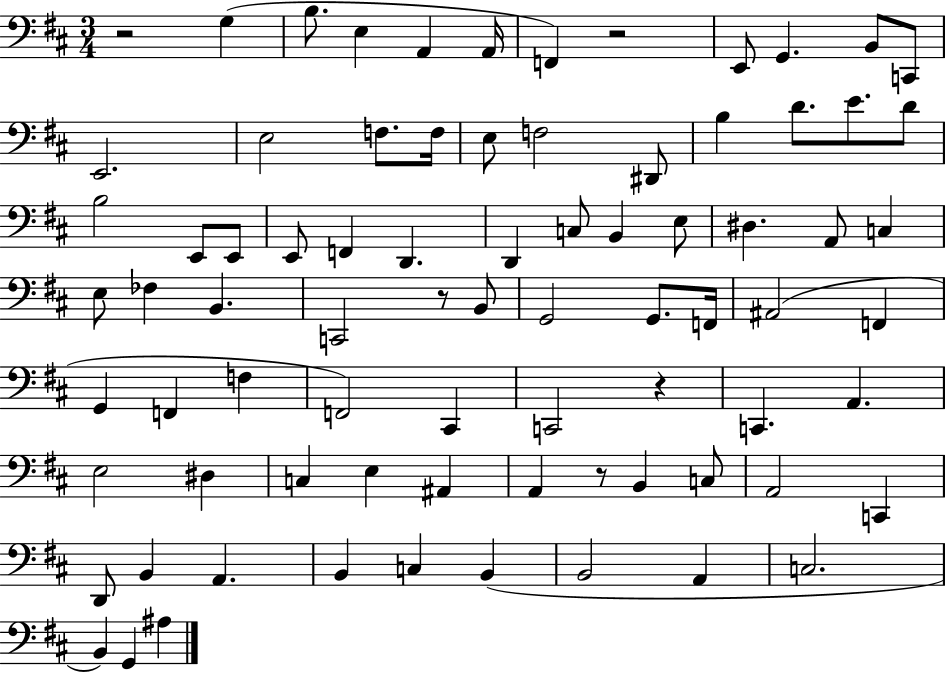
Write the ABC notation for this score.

X:1
T:
M:3/4
L:1/8
K:D clef=bass
z4 (G,2 | B,3/2 E,2 A,,2 A,,/2 | =F,,2) z4 | E,, G,,3 B,, =C,, |
E,,6 | E,4 =F,3/2 =F,/2 | E, =F,4 ^D,, | B,2 D3/2 E3/2 D |
B,4 E,, E,, | E,, =F,,2 D,,3 | D,,2 =C, B,,2 E, | ^D,3 A,, =C,2 |
E, _F,2 B,,3 | =C,,4 z B,, | G,,4 G,,3/2 =F,,/2 | (^A,,4 =F,,2 |
G,,2 =F,,2 =F,2 | =F,,4) C,,2 | =C,,4 z2 | =C,,3 A,,3 |
E,4 ^D,2 | =C,2 E,2 ^A,,2 | A,,2 z B,,2 =C, | A,,4 =C,,2 |
D,, B,,2 A,,3 | B,,2 =C,2 (B,,2 | B,,4 A,,2 | =C,6 |
B,,2) G,,2 ^A,2 |]